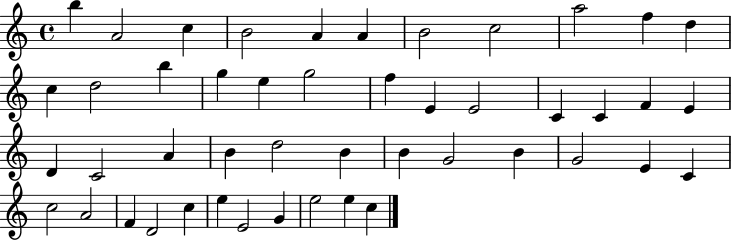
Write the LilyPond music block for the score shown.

{
  \clef treble
  \time 4/4
  \defaultTimeSignature
  \key c \major
  b''4 a'2 c''4 | b'2 a'4 a'4 | b'2 c''2 | a''2 f''4 d''4 | \break c''4 d''2 b''4 | g''4 e''4 g''2 | f''4 e'4 e'2 | c'4 c'4 f'4 e'4 | \break d'4 c'2 a'4 | b'4 d''2 b'4 | b'4 g'2 b'4 | g'2 e'4 c'4 | \break c''2 a'2 | f'4 d'2 c''4 | e''4 e'2 g'4 | e''2 e''4 c''4 | \break \bar "|."
}